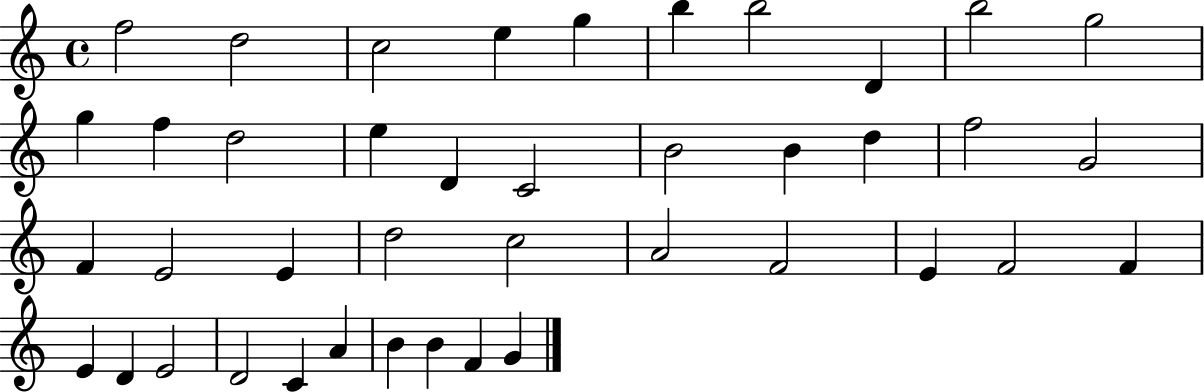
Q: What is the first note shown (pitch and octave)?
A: F5